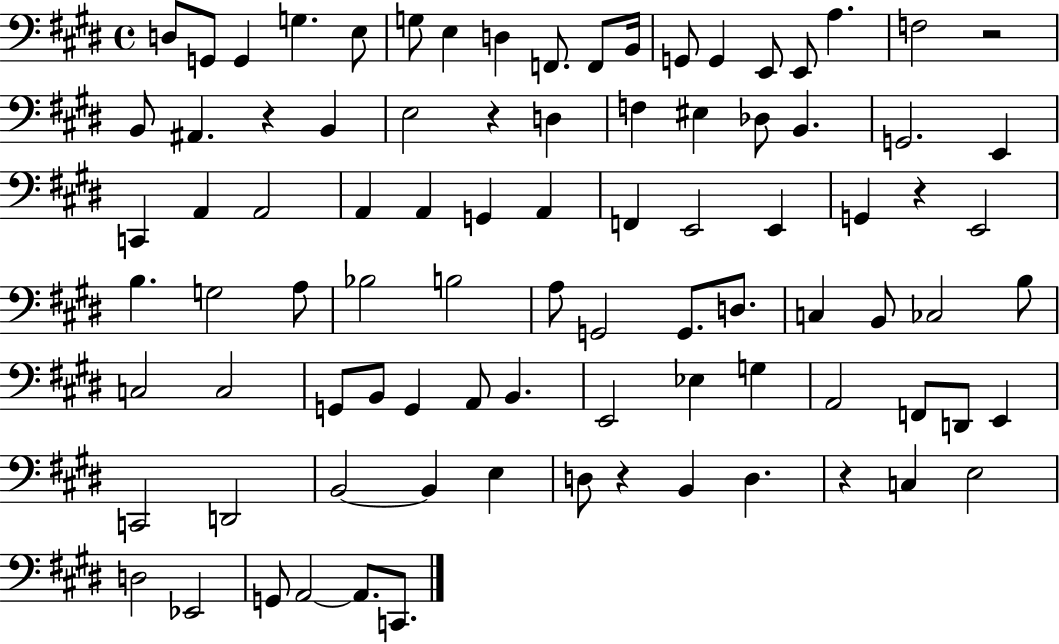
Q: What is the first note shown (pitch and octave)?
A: D3